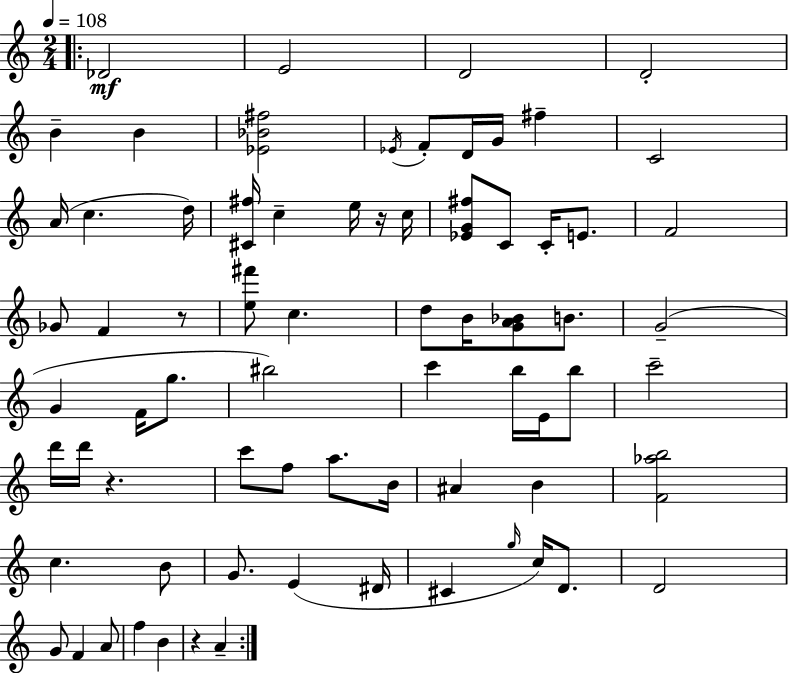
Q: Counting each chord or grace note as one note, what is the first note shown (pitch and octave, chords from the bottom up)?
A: Db4